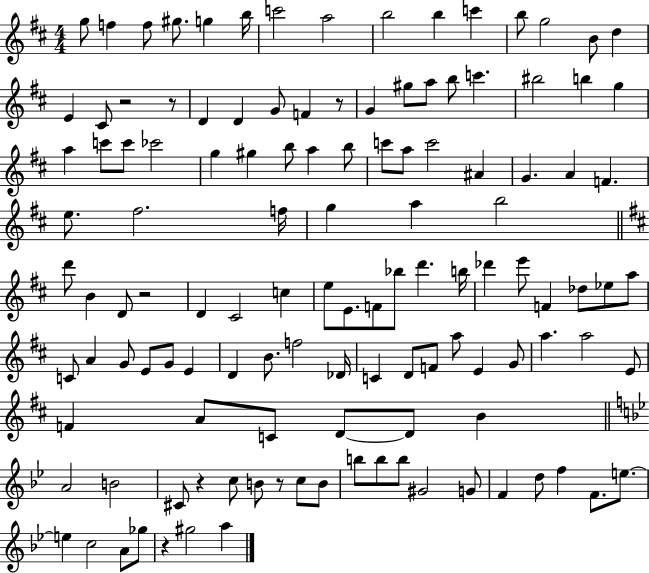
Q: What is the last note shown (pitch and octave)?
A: A5